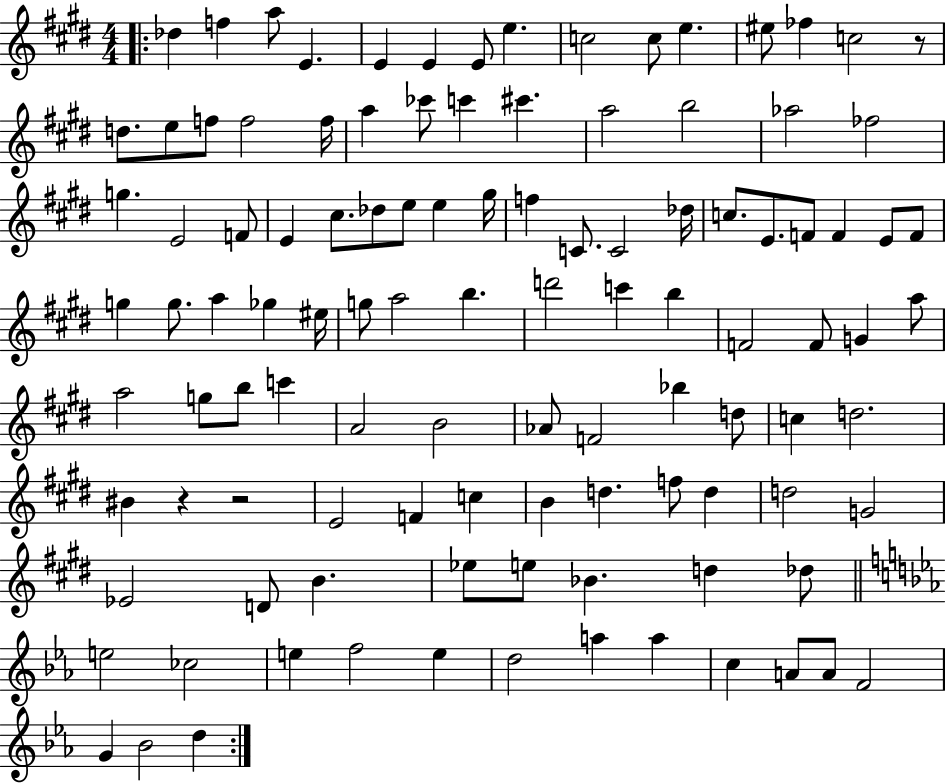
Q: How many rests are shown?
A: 3